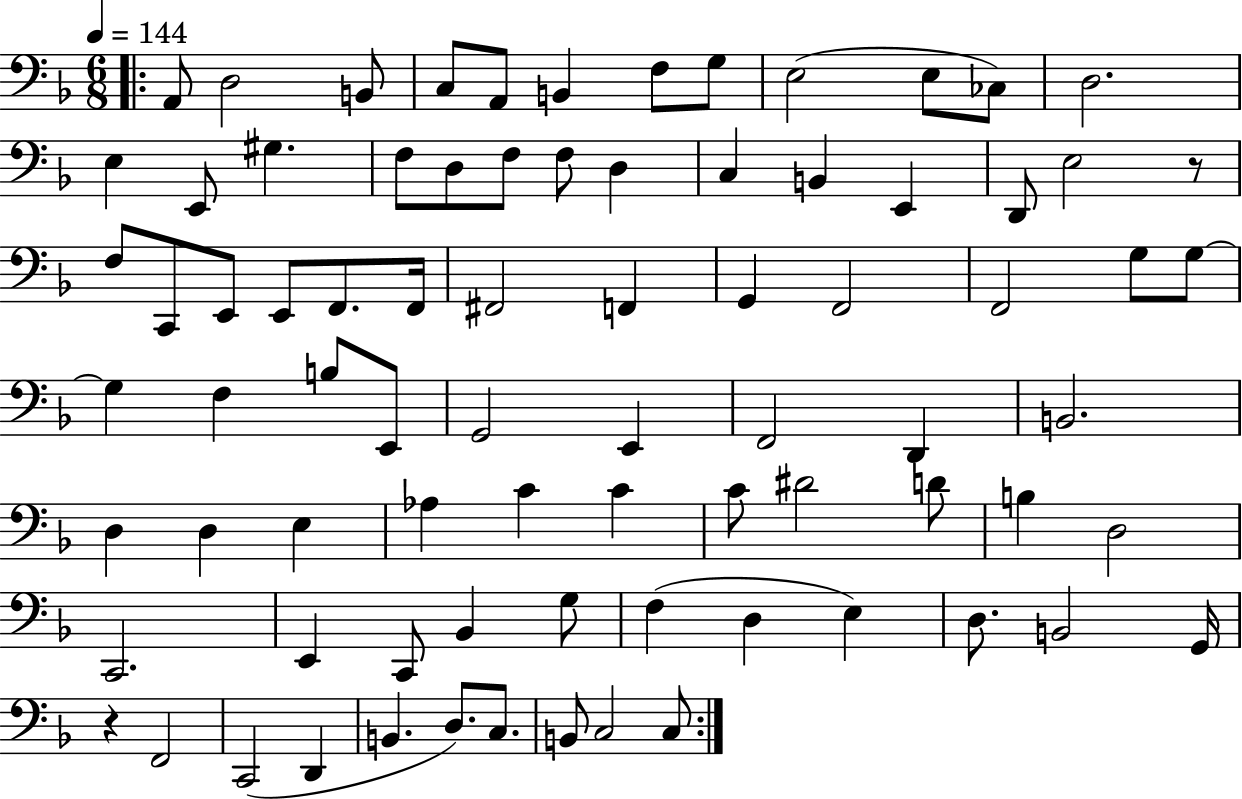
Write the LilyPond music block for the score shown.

{
  \clef bass
  \numericTimeSignature
  \time 6/8
  \key f \major
  \tempo 4 = 144
  \repeat volta 2 { \bar ".|:" a,8 d2 b,8 | c8 a,8 b,4 f8 g8 | e2( e8 ces8) | d2. | \break e4 e,8 gis4. | f8 d8 f8 f8 d4 | c4 b,4 e,4 | d,8 e2 r8 | \break f8 c,8 e,8 e,8 f,8. f,16 | fis,2 f,4 | g,4 f,2 | f,2 g8 g8~ | \break g4 f4 b8 e,8 | g,2 e,4 | f,2 d,4 | b,2. | \break d4 d4 e4 | aes4 c'4 c'4 | c'8 dis'2 d'8 | b4 d2 | \break c,2. | e,4 c,8 bes,4 g8 | f4( d4 e4) | d8. b,2 g,16 | \break r4 f,2 | c,2( d,4 | b,4. d8.) c8. | b,8 c2 c8 | \break }
}